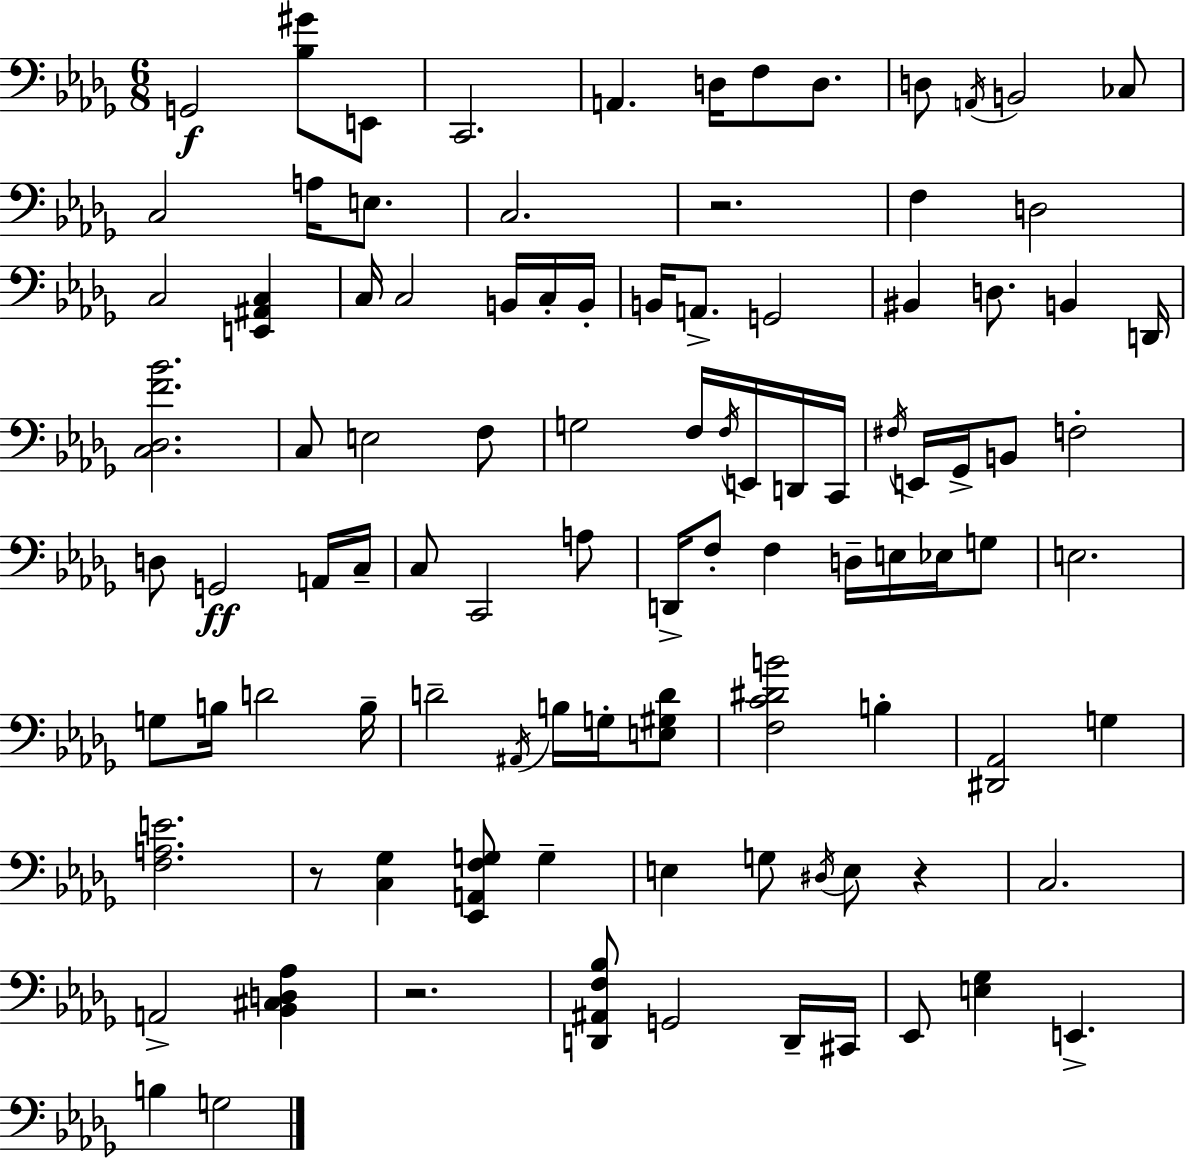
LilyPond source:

{
  \clef bass
  \numericTimeSignature
  \time 6/8
  \key bes \minor
  g,2\f <bes gis'>8 e,8 | c,2. | a,4. d16 f8 d8. | d8 \acciaccatura { a,16 } b,2 ces8 | \break c2 a16 e8. | c2. | r2. | f4 d2 | \break c2 <e, ais, c>4 | c16 c2 b,16 c16-. b,16-. | b,16 a,8.-> g,2 | bis,4 d8. b,4 d,16 | \break <c des f' bes'>2. | c8 e2 f8 | g2 f16 \acciaccatura { f16 } e,16 d,16 c,16 | \acciaccatura { fis16 } e,16 ges,16-> b,8 f2-. | \break d8 g,2\ff a,16 c16-- | c8 c,2 a8 | d,16-> f8-. f4 d16-- e16 ees16 g8 | e2. | \break g8 b16 d'2 b16-- | d'2-- \acciaccatura { ais,16 } b16 g16-. <e gis d'>8 | <f c' dis' b'>2 b4-. | <dis, aes,>2 g4 | \break <f a e'>2. | r8 <c ges>4 <ees, a, f g>8 g4-- | e4 g8 \acciaccatura { dis16 } e8 r4 | c2. | \break a,2-> <bes, cis d aes>4 | r2. | <d, ais, f bes>8 g,2 d,16-- cis,16 | ees,8 <e ges>4 e,4.-> | \break b4 g2 | \bar "|."
}